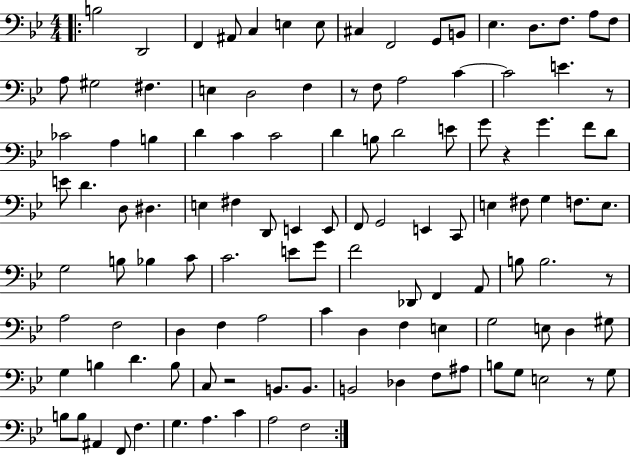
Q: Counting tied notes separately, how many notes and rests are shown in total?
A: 116